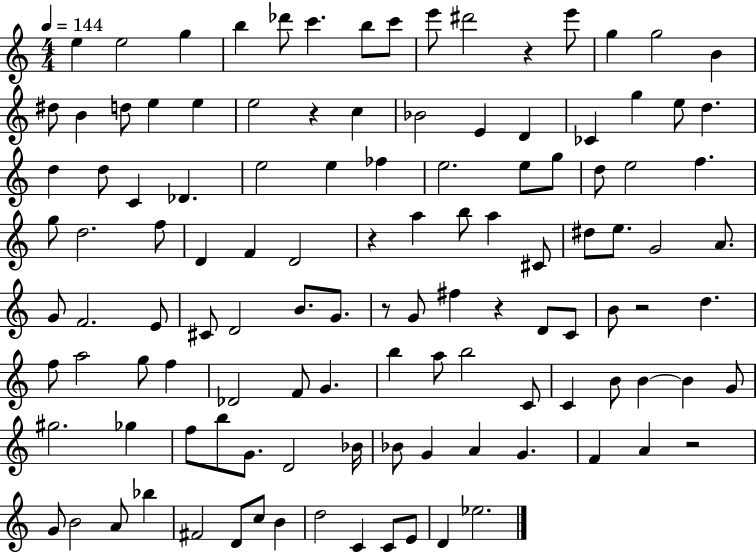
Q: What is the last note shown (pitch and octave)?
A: Eb5